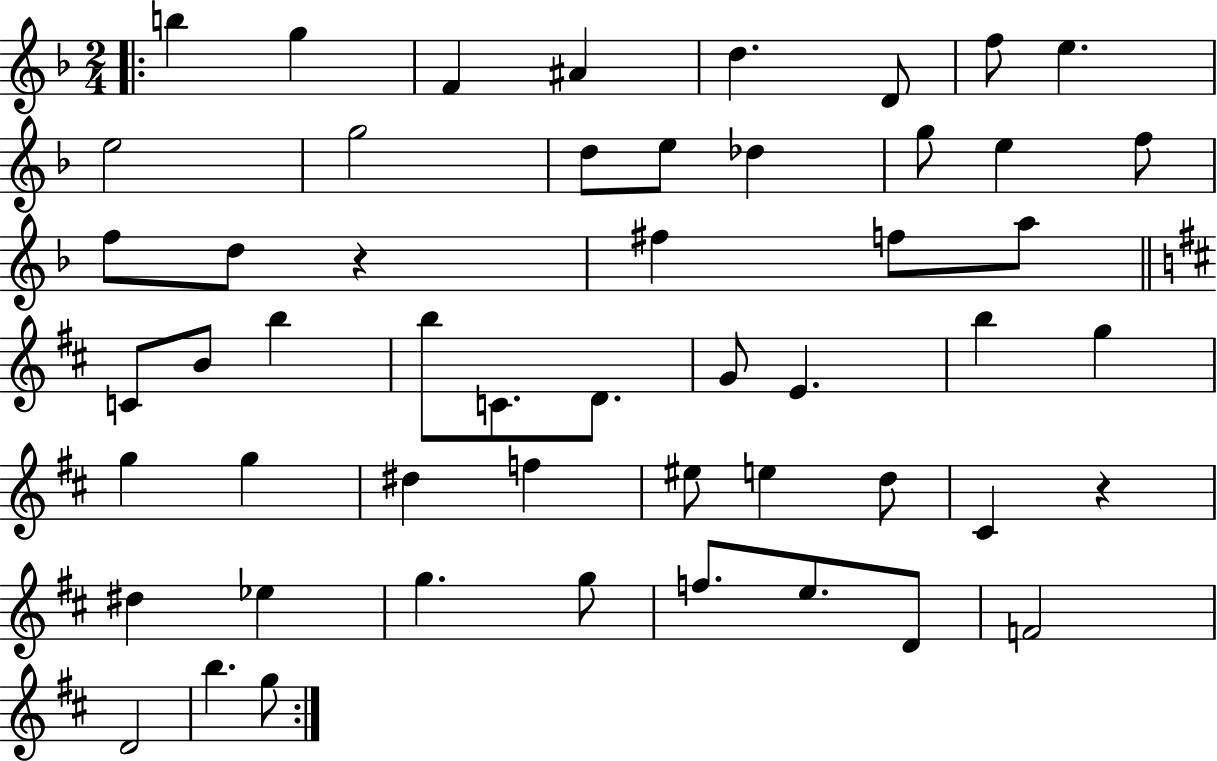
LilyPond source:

{
  \clef treble
  \numericTimeSignature
  \time 2/4
  \key f \major
  \repeat volta 2 { \bar ".|:" b''4 g''4 | f'4 ais'4 | d''4. d'8 | f''8 e''4. | \break e''2 | g''2 | d''8 e''8 des''4 | g''8 e''4 f''8 | \break f''8 d''8 r4 | fis''4 f''8 a''8 | \bar "||" \break \key b \minor c'8 b'8 b''4 | b''8 c'8. d'8. | g'8 e'4. | b''4 g''4 | \break g''4 g''4 | dis''4 f''4 | eis''8 e''4 d''8 | cis'4 r4 | \break dis''4 ees''4 | g''4. g''8 | f''8. e''8. d'8 | f'2 | \break d'2 | b''4. g''8 | }
}